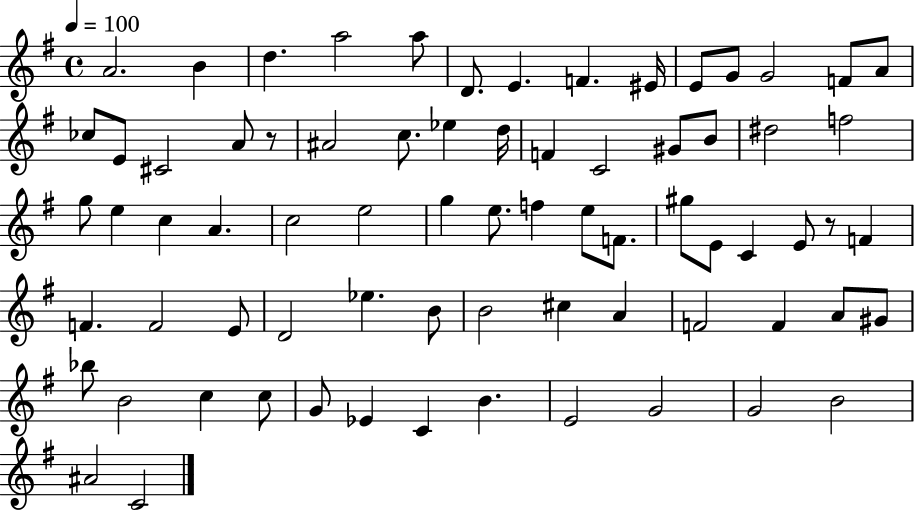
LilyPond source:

{
  \clef treble
  \time 4/4
  \defaultTimeSignature
  \key g \major
  \tempo 4 = 100
  a'2. b'4 | d''4. a''2 a''8 | d'8. e'4. f'4. eis'16 | e'8 g'8 g'2 f'8 a'8 | \break ces''8 e'8 cis'2 a'8 r8 | ais'2 c''8. ees''4 d''16 | f'4 c'2 gis'8 b'8 | dis''2 f''2 | \break g''8 e''4 c''4 a'4. | c''2 e''2 | g''4 e''8. f''4 e''8 f'8. | gis''8 e'8 c'4 e'8 r8 f'4 | \break f'4. f'2 e'8 | d'2 ees''4. b'8 | b'2 cis''4 a'4 | f'2 f'4 a'8 gis'8 | \break bes''8 b'2 c''4 c''8 | g'8 ees'4 c'4 b'4. | e'2 g'2 | g'2 b'2 | \break ais'2 c'2 | \bar "|."
}